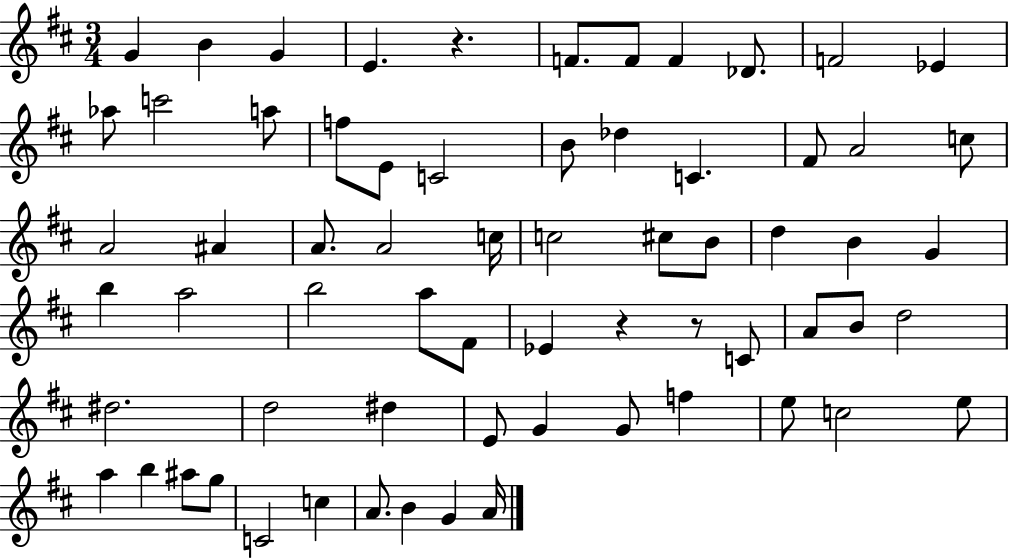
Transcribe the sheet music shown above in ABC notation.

X:1
T:
M:3/4
L:1/8
K:D
G2 B2 G2 | E3 z3 | =F3/2 =F =F2 _D3/2 | =F4 _E2 |
_a =c'4 =a | =f E =C4 | B _d2 =C3 | F A4 =c |
A4 ^A2 | A3/2 A4 =c/2 | =c4 ^c B | d2 B2 G2 |
b2 a4 | b4 a F | _E2 z2 z =C | A B d4 |
^d6 | d4 ^d2 | E G2 G =f2 | e =c4 e |
a2 b2 ^a g | =C4 =c2 | A3/2 B2 G2 A/2 |]